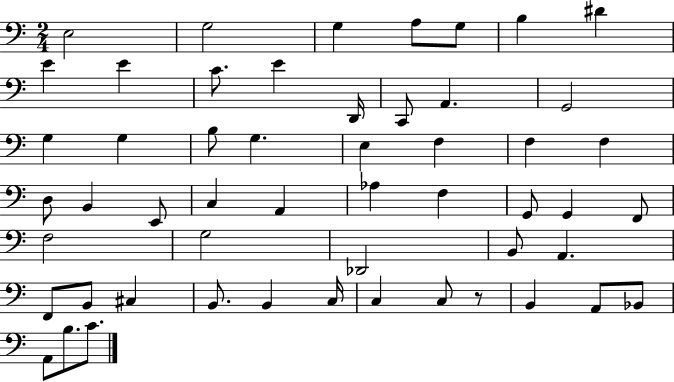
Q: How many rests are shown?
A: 1